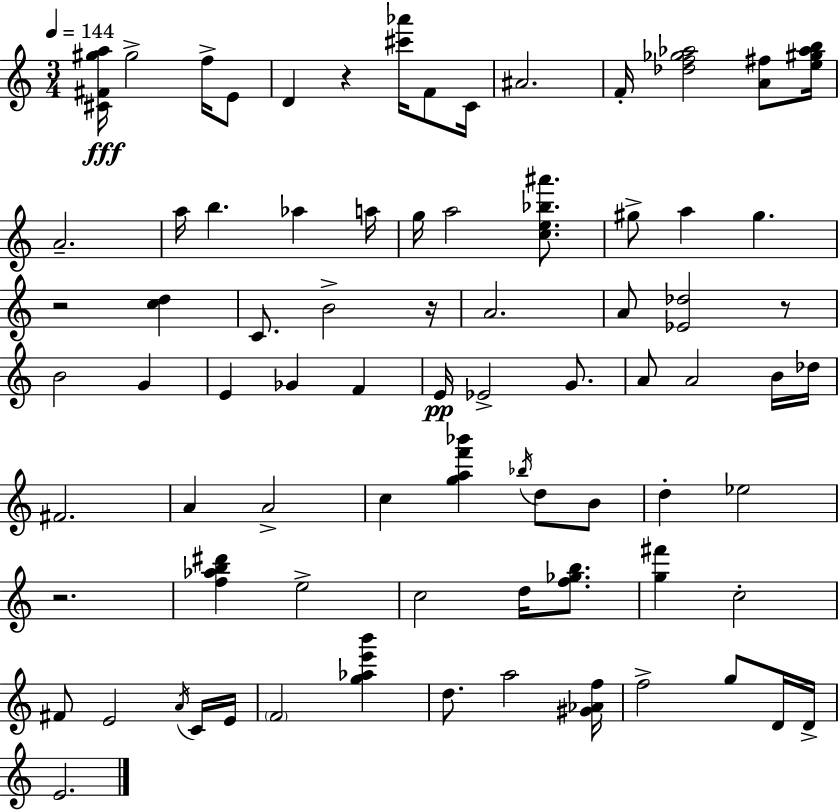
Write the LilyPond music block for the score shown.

{
  \clef treble
  \numericTimeSignature
  \time 3/4
  \key c \major
  \tempo 4 = 144
  <cis' fis' gis'' a''>16\fff gis''2-> f''16-> e'8 | d'4 r4 <cis''' aes'''>16 f'8 c'16 | ais'2. | f'16-. <des'' f'' ges'' aes''>2 <a' fis''>8 <e'' gis'' aes'' b''>16 | \break a'2.-- | a''16 b''4. aes''4 a''16 | g''16 a''2 <c'' e'' bes'' ais'''>8. | gis''8-> a''4 gis''4. | \break r2 <c'' d''>4 | c'8. b'2-> r16 | a'2. | a'8 <ees' des''>2 r8 | \break b'2 g'4 | e'4 ges'4 f'4 | e'16\pp ees'2-> g'8. | a'8 a'2 b'16 des''16 | \break fis'2. | a'4 a'2-> | c''4 <g'' a'' f''' bes'''>4 \acciaccatura { bes''16 } d''8 b'8 | d''4-. ees''2 | \break r2. | <f'' aes'' b'' dis'''>4 e''2-> | c''2 d''16 <f'' ges'' b''>8. | <g'' fis'''>4 c''2-. | \break fis'8 e'2 \acciaccatura { a'16 } c'16 e'16 | \parenthesize f'2 <g'' aes'' e''' b'''>4 | d''8. a''2 <gis' aes' f''>16 | f''2-> g''8 d'16 d'16-> | \break e'2. | \bar "|."
}